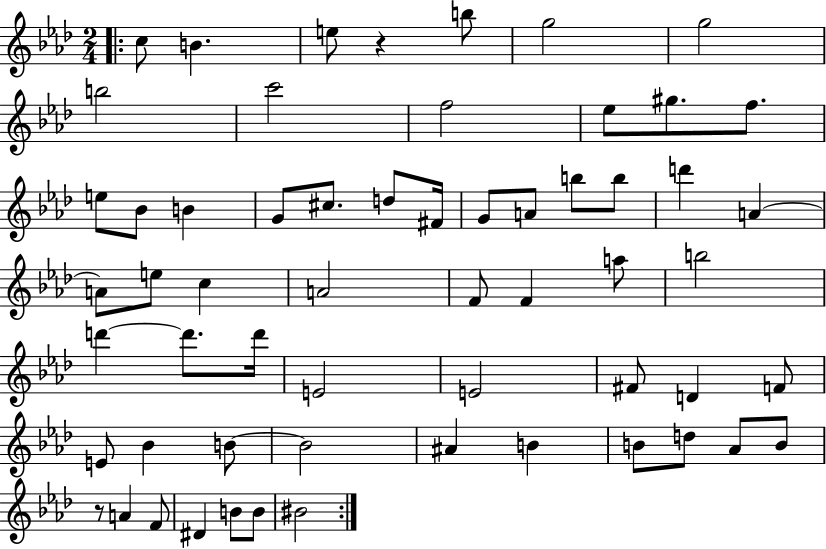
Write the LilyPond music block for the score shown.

{
  \clef treble
  \numericTimeSignature
  \time 2/4
  \key aes \major
  \repeat volta 2 { \bar ".|:" c''8 b'4. | e''8 r4 b''8 | g''2 | g''2 | \break b''2 | c'''2 | f''2 | ees''8 gis''8. f''8. | \break e''8 bes'8 b'4 | g'8 cis''8. d''8 fis'16 | g'8 a'8 b''8 b''8 | d'''4 a'4~ | \break a'8 e''8 c''4 | a'2 | f'8 f'4 a''8 | b''2 | \break d'''4~ d'''8. d'''16 | e'2 | e'2 | fis'8 d'4 f'8 | \break e'8 bes'4 b'8~ | b'2 | ais'4 b'4 | b'8 d''8 aes'8 b'8 | \break r8 a'4 f'8 | dis'4 b'8 b'8 | bis'2 | }
}